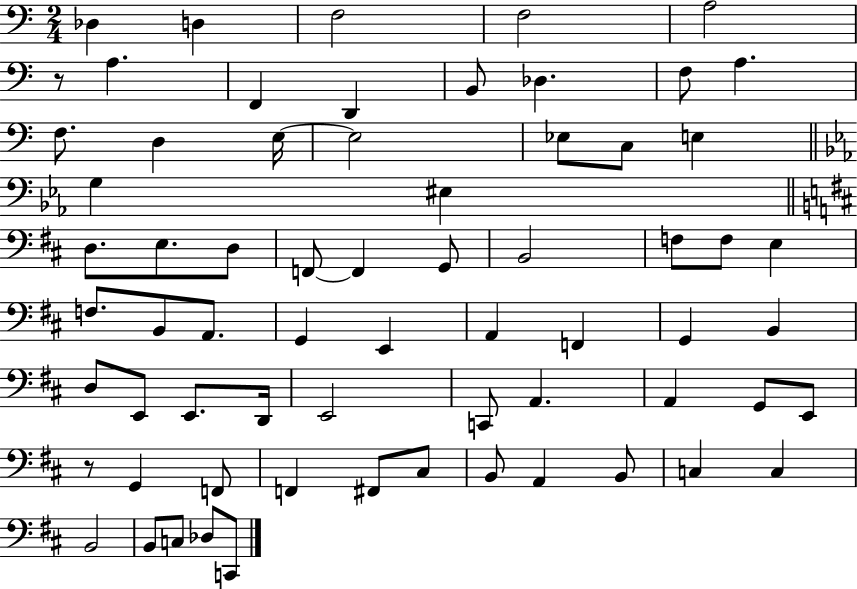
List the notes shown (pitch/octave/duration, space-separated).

Db3/q D3/q F3/h F3/h A3/h R/e A3/q. F2/q D2/q B2/e Db3/q. F3/e A3/q. F3/e. D3/q E3/s E3/h Eb3/e C3/e E3/q G3/q E#3/q D3/e. E3/e. D3/e F2/e F2/q G2/e B2/h F3/e F3/e E3/q F3/e. B2/e A2/e. G2/q E2/q A2/q F2/q G2/q B2/q D3/e E2/e E2/e. D2/s E2/h C2/e A2/q. A2/q G2/e E2/e R/e G2/q F2/e F2/q F#2/e C#3/e B2/e A2/q B2/e C3/q C3/q B2/h B2/e C3/e Db3/e C2/e